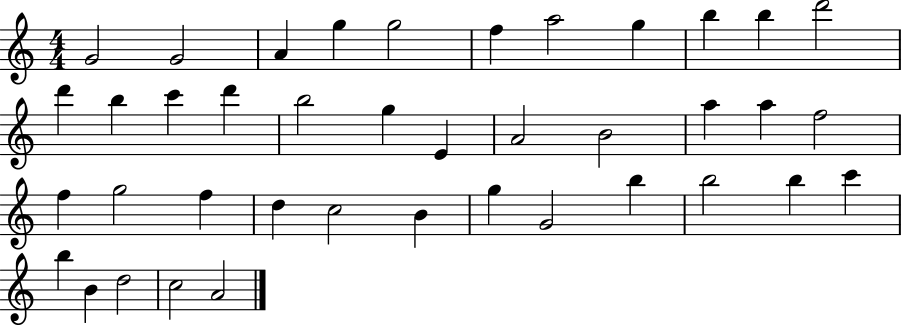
{
  \clef treble
  \numericTimeSignature
  \time 4/4
  \key c \major
  g'2 g'2 | a'4 g''4 g''2 | f''4 a''2 g''4 | b''4 b''4 d'''2 | \break d'''4 b''4 c'''4 d'''4 | b''2 g''4 e'4 | a'2 b'2 | a''4 a''4 f''2 | \break f''4 g''2 f''4 | d''4 c''2 b'4 | g''4 g'2 b''4 | b''2 b''4 c'''4 | \break b''4 b'4 d''2 | c''2 a'2 | \bar "|."
}